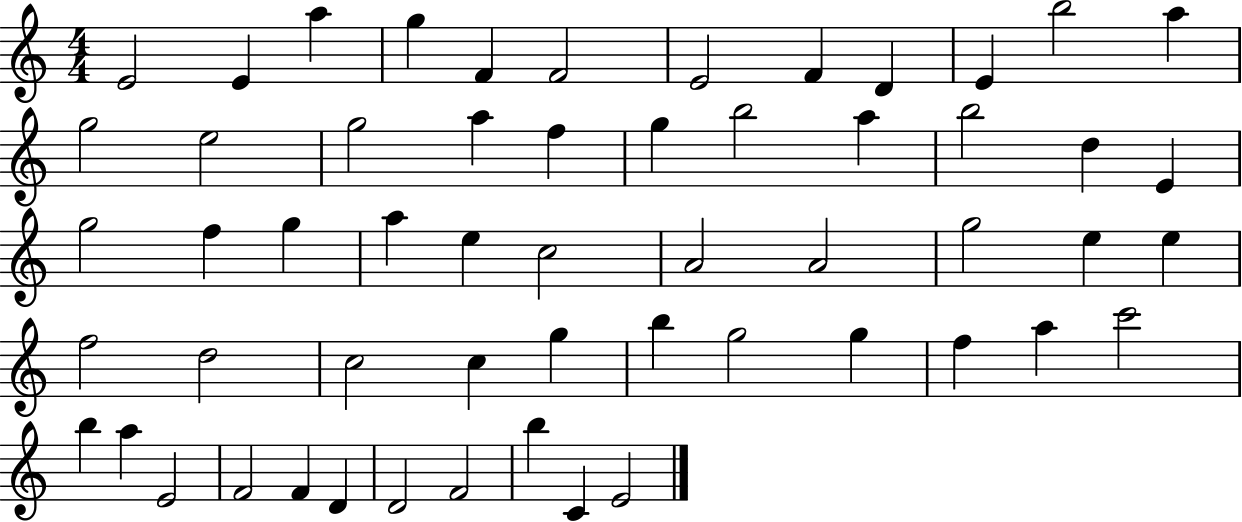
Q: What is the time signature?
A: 4/4